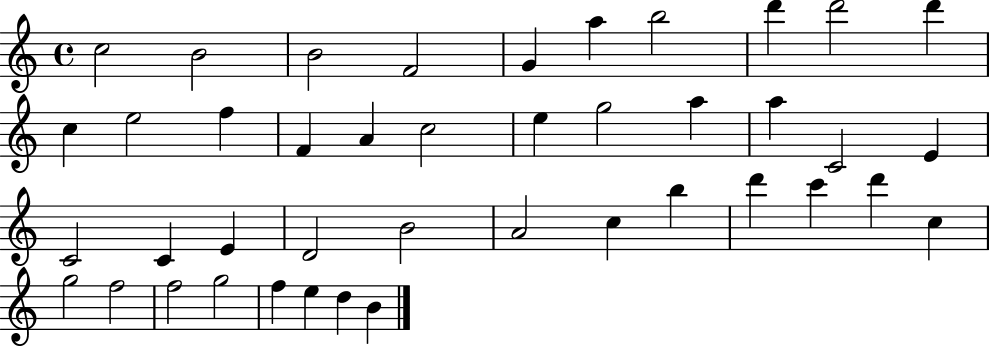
C5/h B4/h B4/h F4/h G4/q A5/q B5/h D6/q D6/h D6/q C5/q E5/h F5/q F4/q A4/q C5/h E5/q G5/h A5/q A5/q C4/h E4/q C4/h C4/q E4/q D4/h B4/h A4/h C5/q B5/q D6/q C6/q D6/q C5/q G5/h F5/h F5/h G5/h F5/q E5/q D5/q B4/q